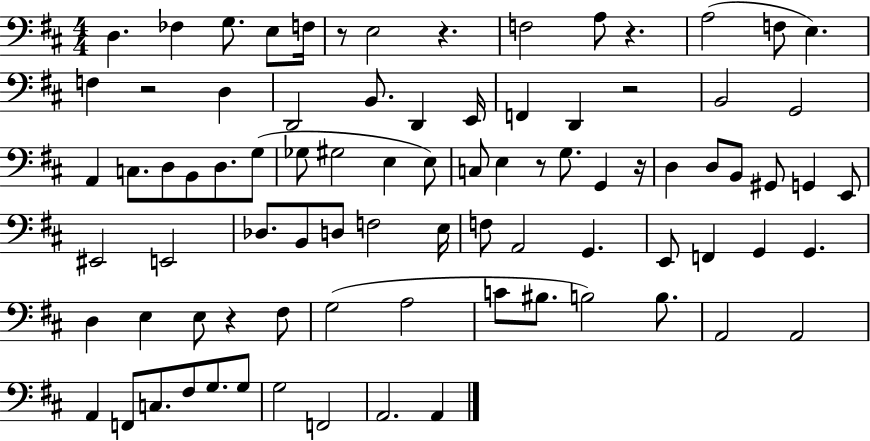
{
  \clef bass
  \numericTimeSignature
  \time 4/4
  \key d \major
  d4. fes4 g8. e8 f16 | r8 e2 r4. | f2 a8 r4. | a2( f8 e4.) | \break f4 r2 d4 | d,2 b,8. d,4 e,16 | f,4 d,4 r2 | b,2 g,2 | \break a,4 c8. d8 b,8 d8. g8( | ges8 gis2 e4 e8) | c8 e4 r8 g8. g,4 r16 | d4 d8 b,8 gis,8 g,4 e,8 | \break eis,2 e,2 | des8. b,8 d8 f2 e16 | f8 a,2 g,4. | e,8 f,4 g,4 g,4. | \break d4 e4 e8 r4 fis8 | g2( a2 | c'8 bis8. b2) b8. | a,2 a,2 | \break a,4 f,8 c8. fis8 g8. g8 | g2 f,2 | a,2. a,4 | \bar "|."
}